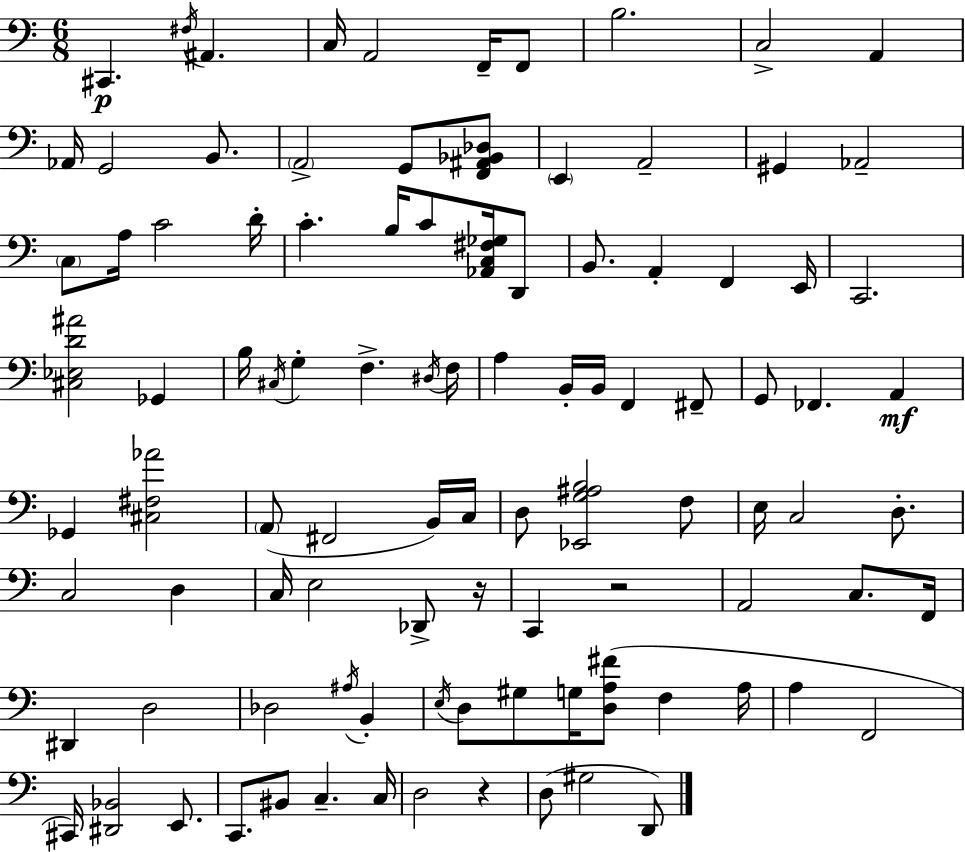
{
  \clef bass
  \numericTimeSignature
  \time 6/8
  \key c \major
  cis,4.\p \acciaccatura { fis16 } ais,4. | c16 a,2 f,16-- f,8 | b2. | c2-> a,4 | \break aes,16 g,2 b,8. | \parenthesize a,2-> g,8 <f, ais, bes, des>8 | \parenthesize e,4 a,2-- | gis,4 aes,2-- | \break \parenthesize c8 a16 c'2 d'16-. | c'4.-. b16 c'8 <aes, c fis ges>16 d,8 | b,8. a,4-. f,4 e,16 | c,2. | \break <cis ees d' ais'>2 ges,4 | b16 \acciaccatura { cis16 } g4-. f4.-> \acciaccatura { dis16 } f16 | a4 b,16-. b,16 f,4 fis,8-- | g,8 fes,4. a,4\mf | \break ges,4 <cis fis aes'>2 | \parenthesize a,8( fis,2 b,16) c16 | d8 <ees, g ais b>2 f8 | e16 c2 d8.-. | \break c2 d4 | c16 e2 des,8-> r16 | c,4 r2 | a,2 c8. f,16 | \break dis,4 d2 | des2 \acciaccatura { ais16 } b,4-. | \acciaccatura { e16 } d8 gis8 g16 <d a fis'>8( f4 a16 | a4 f,2 | \break cis,16) <dis, bes,>2 e,8. | c,8. bis,8 c4.-- c16 | d2 r4 | d8( gis2 d,8) | \break \bar "|."
}